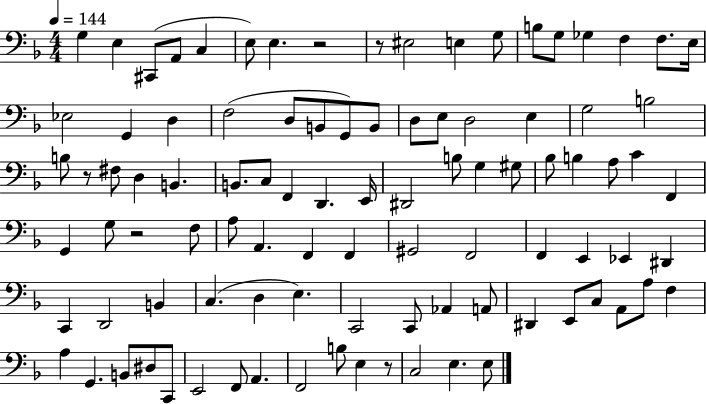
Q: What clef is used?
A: bass